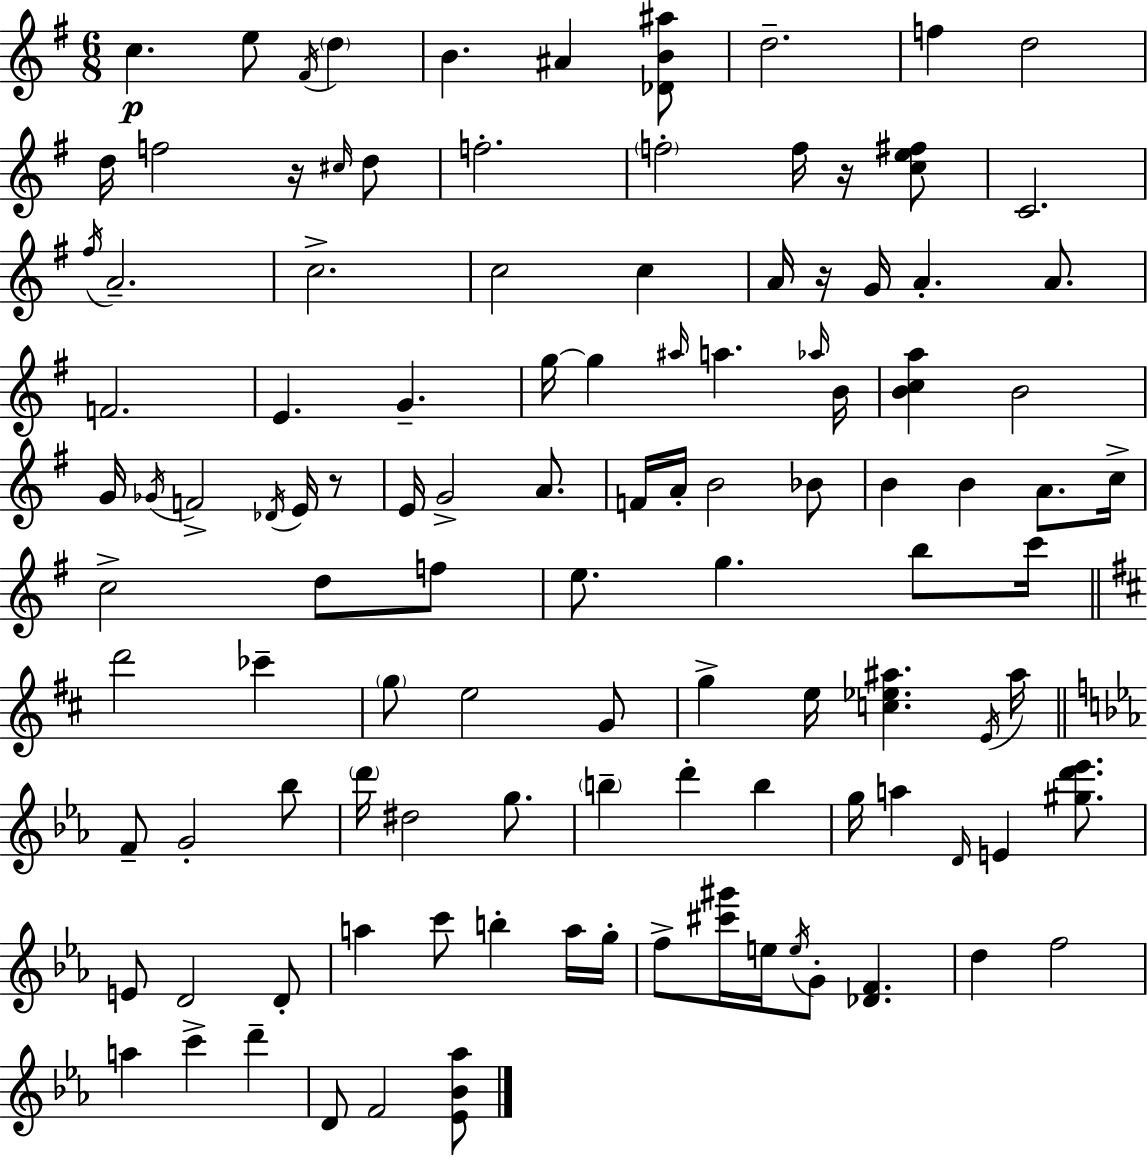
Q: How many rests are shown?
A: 4